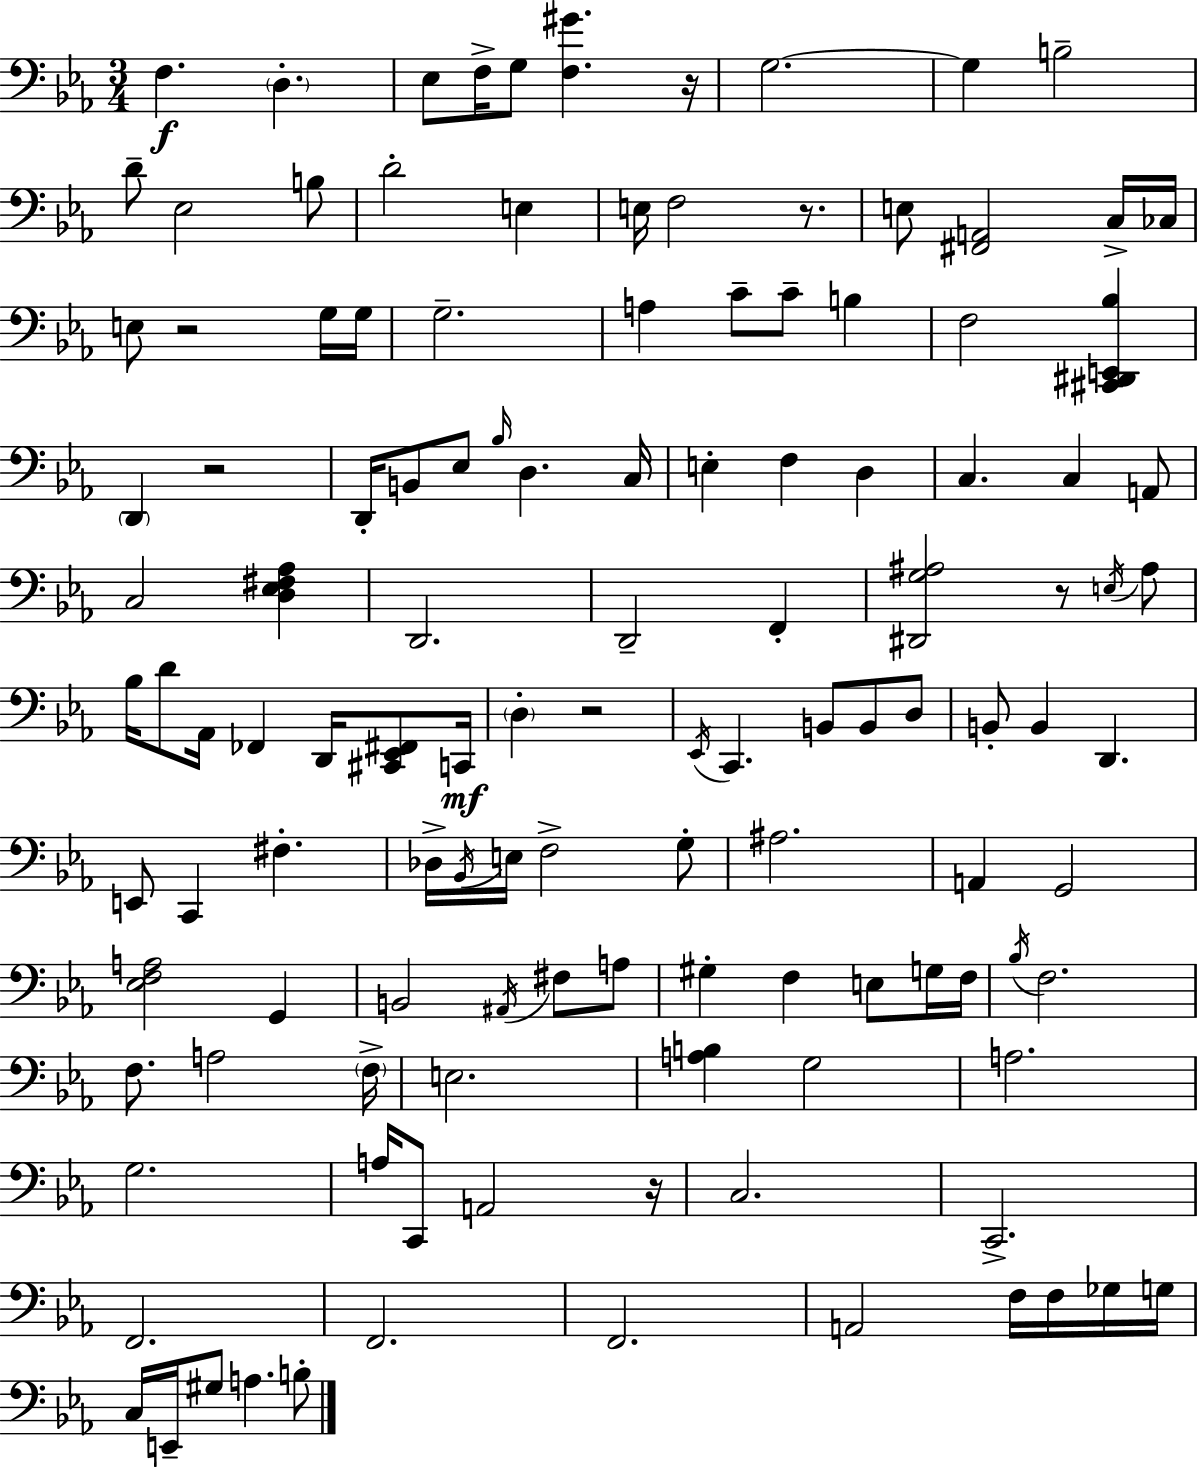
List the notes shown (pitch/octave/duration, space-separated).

F3/q. D3/q. Eb3/e F3/s G3/e [F3,G#4]/q. R/s G3/h. G3/q B3/h D4/e Eb3/h B3/e D4/h E3/q E3/s F3/h R/e. E3/e [F#2,A2]/h C3/s Cb3/s E3/e R/h G3/s G3/s G3/h. A3/q C4/e C4/e B3/q F3/h [C#2,D#2,E2,Bb3]/q D2/q R/h D2/s B2/e Eb3/e {Bb3/s} D3/q. C3/s E3/q F3/q D3/q C3/q. C3/q A2/e C3/h [D3,Eb3,F#3,Ab3]/q D2/h. D2/h F2/q [D#2,G3,A#3]/h R/e {E3/s} A#3/e Bb3/s D4/e Ab2/s Fb2/q D2/s [C#2,Eb2,F#2]/e C2/s D3/q R/h {Eb2/s} C2/q. B2/e B2/e D3/e B2/e B2/q D2/q. E2/e C2/q F#3/q. Db3/s {Bb2/s} E3/s F3/h G3/e A#3/h. A2/q G2/h [Eb3,F3,A3]/h G2/q B2/h {A#2/s} F#3/e A3/e G#3/q F3/q E3/e G3/s F3/s {Bb3/s} F3/h. F3/e. A3/h F3/s E3/h. [A3,B3]/q G3/h A3/h. G3/h. A3/s C2/e A2/h R/s C3/h. C2/h. F2/h. F2/h. F2/h. A2/h F3/s F3/s Gb3/s G3/s C3/s E2/s G#3/e A3/q. B3/e